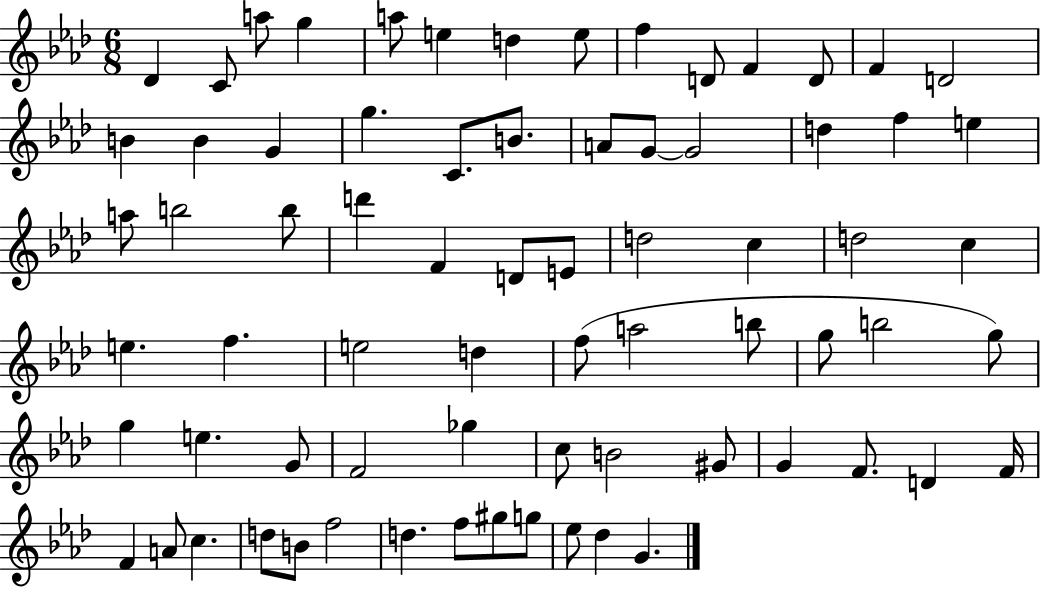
X:1
T:
M:6/8
L:1/8
K:Ab
D2 C =a g2 | =a =e2 =d2 =e | f2 =D F2 =D | F2 =D4 |
=B2 =B2 G2 | g3 C3/2 =B3/2 | =A G- G4 | =d2 f2 =e2 |
=a =b4 =b | =d'2 F2 =D =E | =d4 c2 | =d4 c2 |
=e3 f3 | =e4 =d2 | (f =a4 =b | g =b4 g) |
g2 =e3 G | F4 _g2 | c =B4 ^G | G2 F3/2 =D2 F/2 |
F2 =A c3 | =d =B f4 | =d3 f ^g =g | e d2 G3 |]